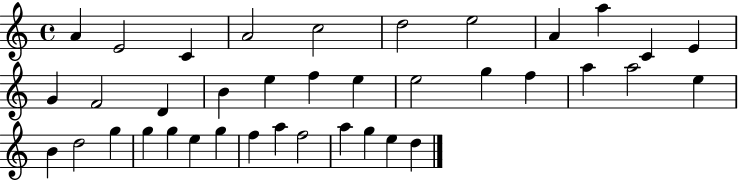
X:1
T:
M:C
L:1/8
K:C
A2 E4 C2 | A4 c4 | d4 e4 | A2 a2 C2 E2 |
G2 F4 D2 | B2 e2 f2 e2 | e4 g2 f2 | a2 a4 e2 |
B2 d4 g2 | g2 g2 e2 g2 | f2 a2 f4 | a2 g2 e2 d2 |]